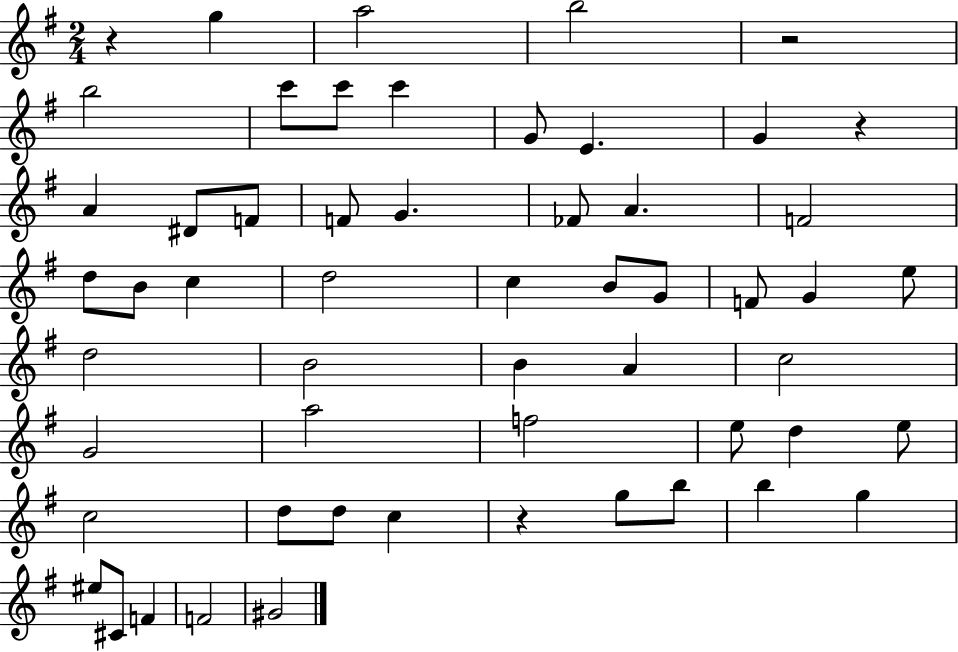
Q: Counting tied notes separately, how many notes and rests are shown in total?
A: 56